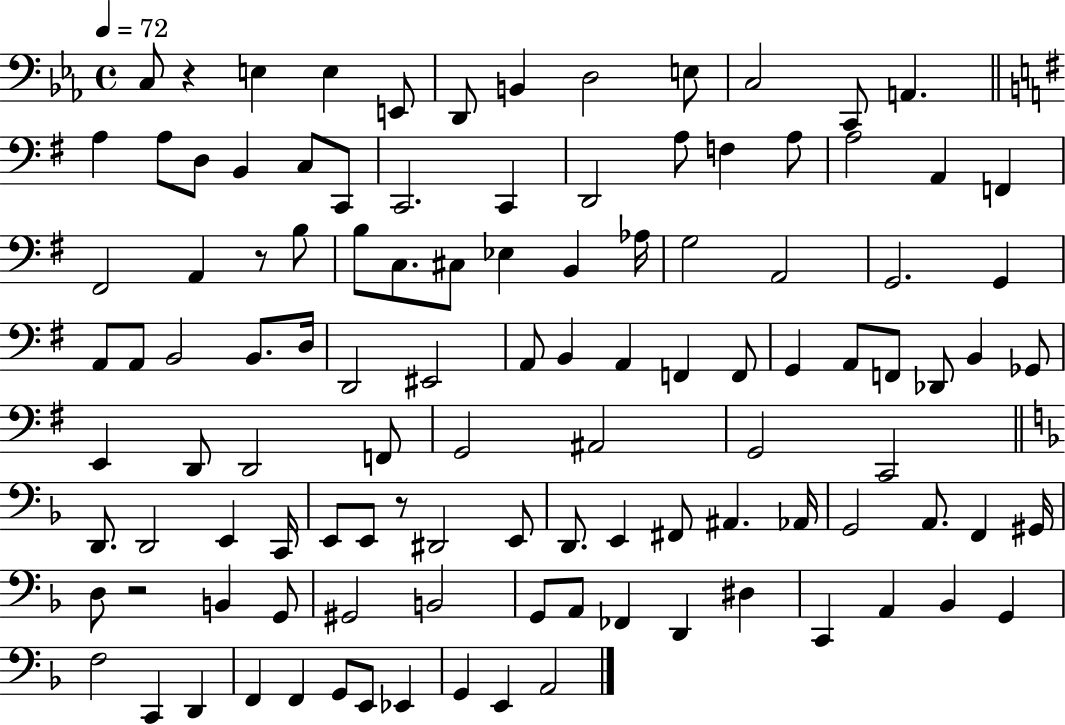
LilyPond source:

{
  \clef bass
  \time 4/4
  \defaultTimeSignature
  \key ees \major
  \tempo 4 = 72
  c8 r4 e4 e4 e,8 | d,8 b,4 d2 e8 | c2 c,8 a,4. | \bar "||" \break \key g \major a4 a8 d8 b,4 c8 c,8 | c,2. c,4 | d,2 a8 f4 a8 | a2 a,4 f,4 | \break fis,2 a,4 r8 b8 | b8 c8. cis8 ees4 b,4 aes16 | g2 a,2 | g,2. g,4 | \break a,8 a,8 b,2 b,8. d16 | d,2 eis,2 | a,8 b,4 a,4 f,4 f,8 | g,4 a,8 f,8 des,8 b,4 ges,8 | \break e,4 d,8 d,2 f,8 | g,2 ais,2 | g,2 c,2 | \bar "||" \break \key d \minor d,8. d,2 e,4 c,16 | e,8 e,8 r8 dis,2 e,8 | d,8. e,4 fis,8 ais,4. aes,16 | g,2 a,8. f,4 gis,16 | \break d8 r2 b,4 g,8 | gis,2 b,2 | g,8 a,8 fes,4 d,4 dis4 | c,4 a,4 bes,4 g,4 | \break f2 c,4 d,4 | f,4 f,4 g,8 e,8 ees,4 | g,4 e,4 a,2 | \bar "|."
}